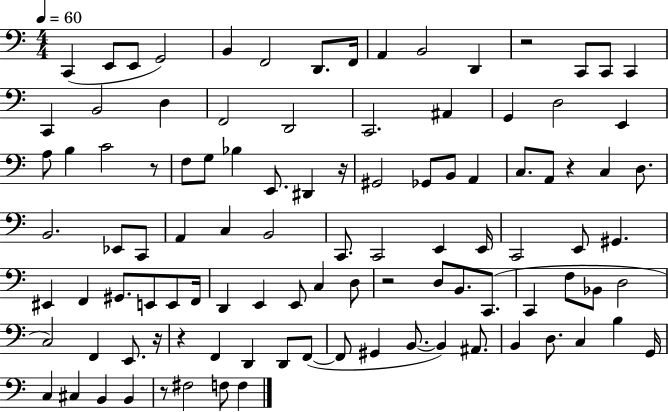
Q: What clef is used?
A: bass